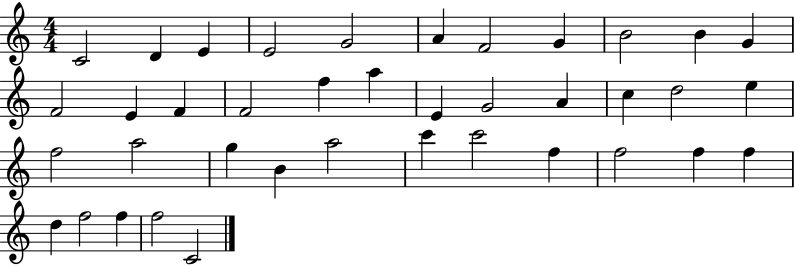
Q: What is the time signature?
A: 4/4